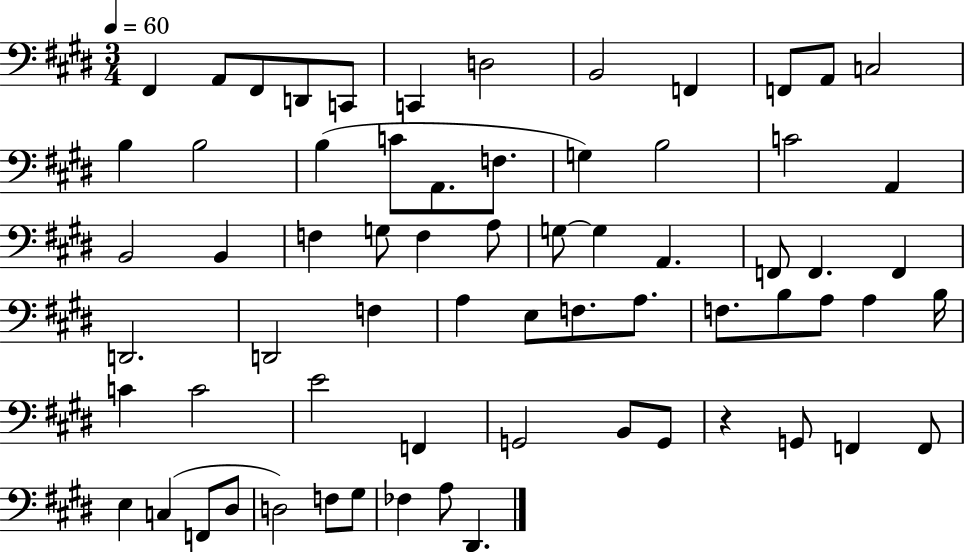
{
  \clef bass
  \numericTimeSignature
  \time 3/4
  \key e \major
  \tempo 4 = 60
  fis,4 a,8 fis,8 d,8 c,8 | c,4 d2 | b,2 f,4 | f,8 a,8 c2 | \break b4 b2 | b4( c'8 a,8. f8. | g4) b2 | c'2 a,4 | \break b,2 b,4 | f4 g8 f4 a8 | g8~ g4 a,4. | f,8 f,4. f,4 | \break d,2. | d,2 f4 | a4 e8 f8. a8. | f8. b8 a8 a4 b16 | \break c'4 c'2 | e'2 f,4 | g,2 b,8 g,8 | r4 g,8 f,4 f,8 | \break e4 c4( f,8 dis8 | d2) f8 gis8 | fes4 a8 dis,4. | \bar "|."
}